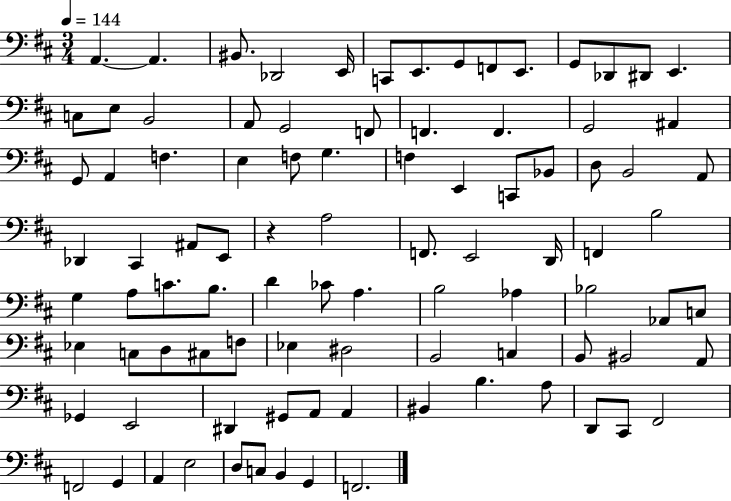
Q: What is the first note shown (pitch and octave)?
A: A2